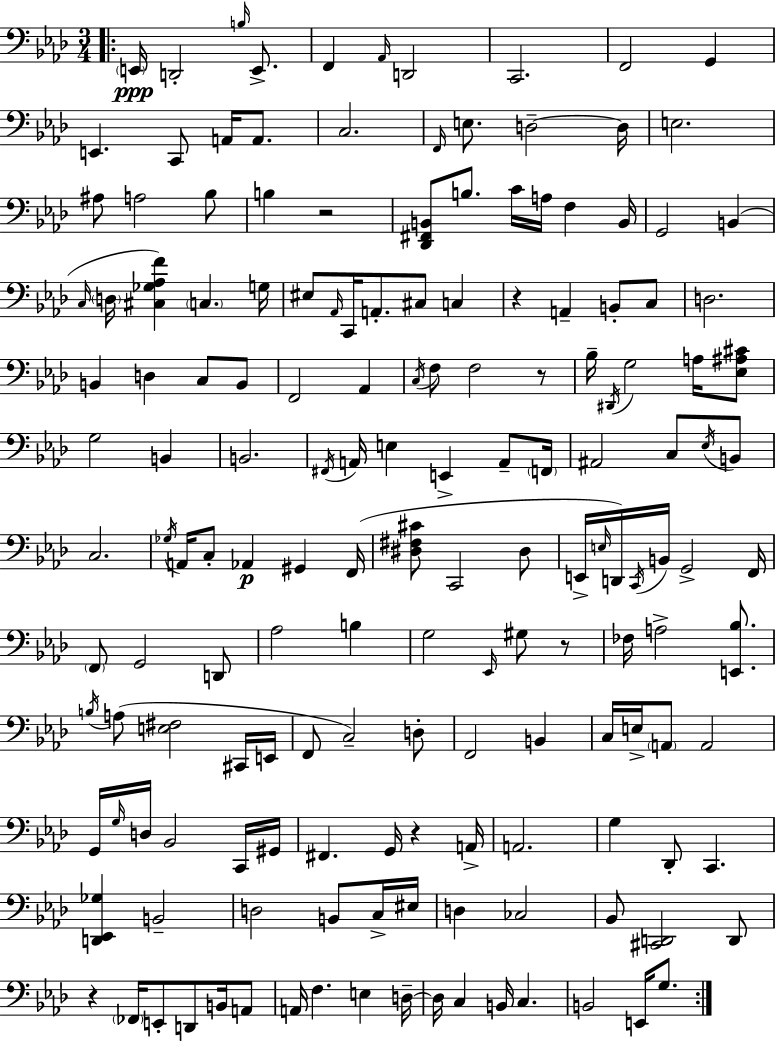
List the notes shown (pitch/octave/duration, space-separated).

E2/s D2/h {B3/s} E2/e. F2/q {Ab2/s} D2/h C2/h. F2/h G2/q E2/q. C2/e A2/s A2/e. C3/h. {F2/s} E3/e. D3/h D3/s E3/h. A#3/e A3/h Bb3/e B3/q R/h [Db2,F#2,B2]/e B3/e. C4/s A3/s F3/q B2/s G2/h B2/q {C3/s} D3/s [C#3,Gb3,Ab3,F4]/q C3/q. G3/s E#3/e {Ab2/s} C2/s A2/e. C#3/e C3/q R/q A2/q B2/e C3/e D3/h. B2/q D3/q C3/e B2/e F2/h Ab2/q {C3/s} F3/e F3/h R/e Bb3/s {D#2/s} G3/h A3/s [Eb3,A#3,C#4]/e G3/h B2/q B2/h. {F#2/s} A2/s E3/q E2/q A2/e F2/s A#2/h C3/e {Eb3/s} B2/e C3/h. {Gb3/s} A2/s C3/e Ab2/q G#2/q F2/s [D#3,F#3,C#4]/e C2/h D#3/e E2/s {E3/s} D2/s {C2/s} B2/s G2/h F2/s F2/e G2/h D2/e Ab3/h B3/q G3/h {Eb2/s} G#3/e R/e Fb3/s A3/h [E2,Bb3]/e. {B3/s} A3/e [E3,F#3]/h C#2/s E2/s F2/e C3/h D3/e F2/h B2/q C3/s E3/s A2/e A2/h G2/s {G3/s} D3/s Bb2/h C2/s G#2/s F#2/q. G2/s R/q A2/s A2/h. G3/q Db2/e C2/q. [D2,Eb2,Gb3]/q B2/h D3/h B2/e C3/s E#3/s D3/q Cb3/h Bb2/e [C#2,D2]/h D2/e R/q Fb2/s E2/e D2/e B2/s A2/e A2/s F3/q. E3/q D3/s D3/s C3/q B2/s C3/q. B2/h E2/s G3/e.